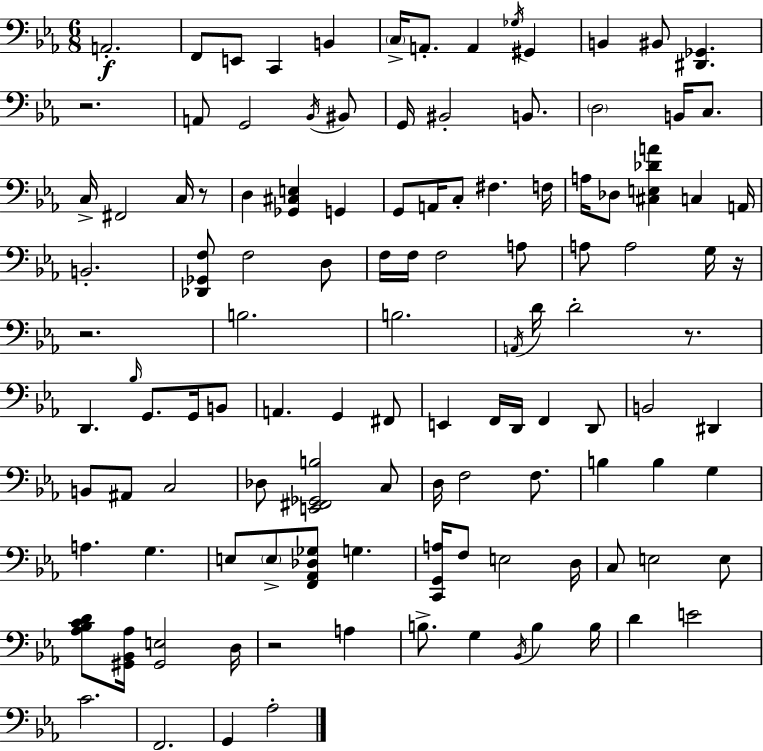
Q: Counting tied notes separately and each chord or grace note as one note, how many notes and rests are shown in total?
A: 117